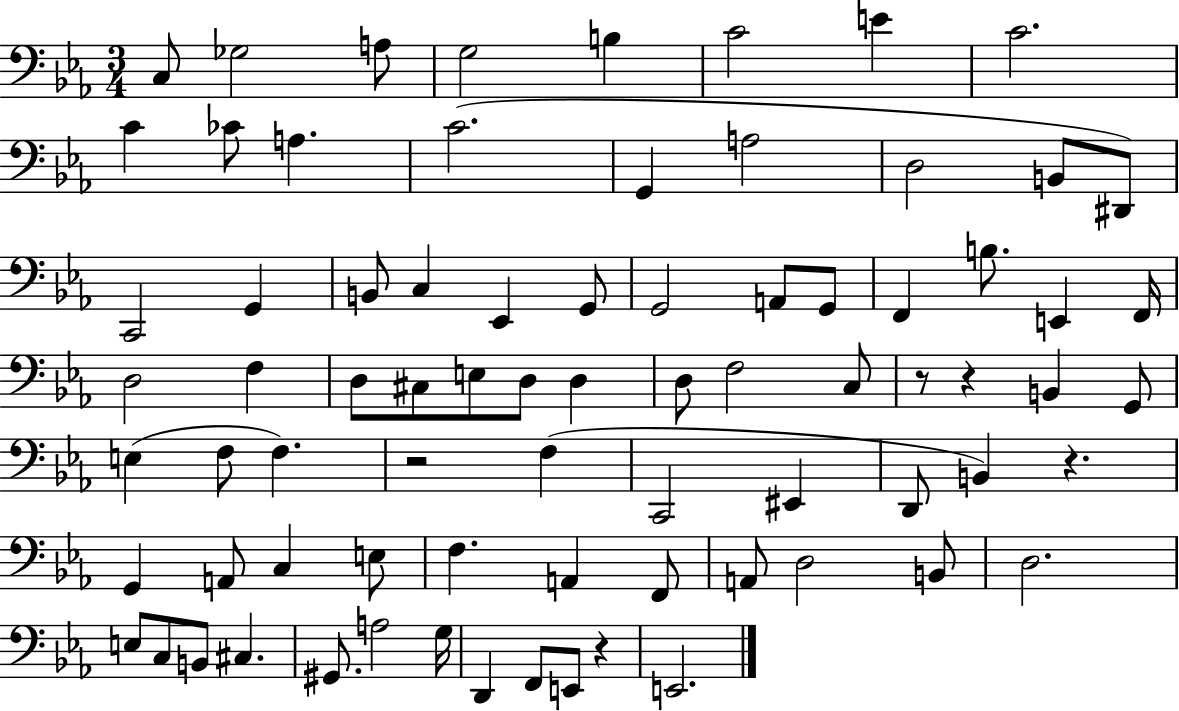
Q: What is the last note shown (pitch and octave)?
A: E2